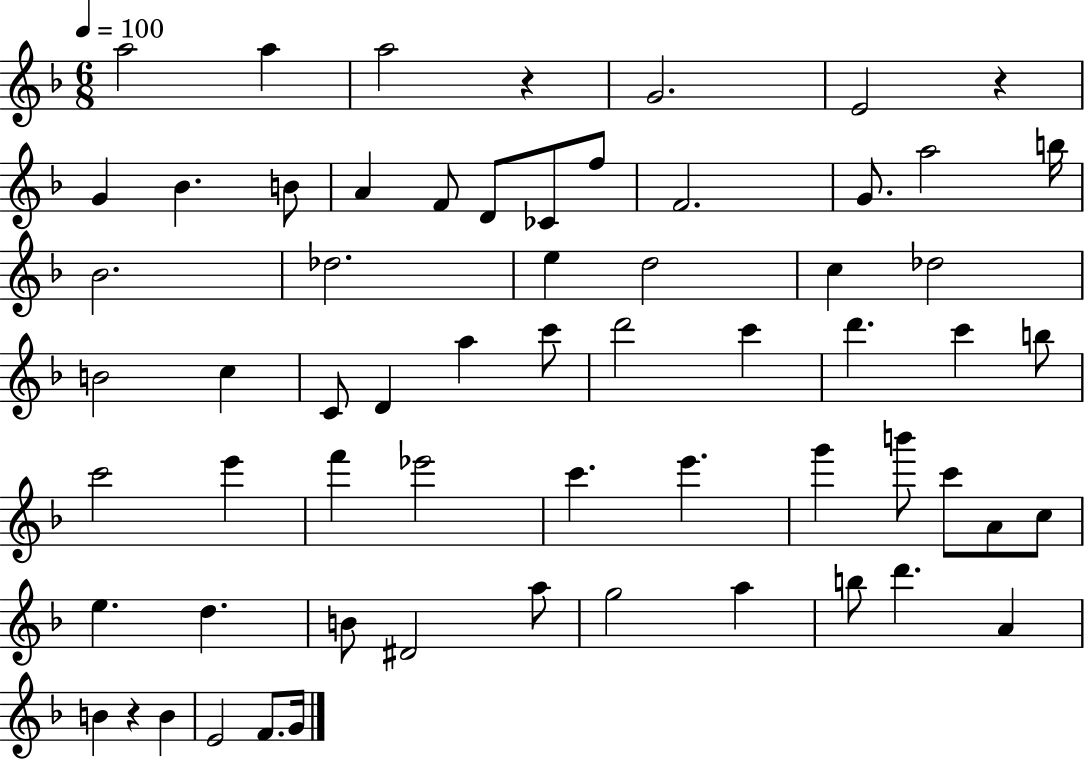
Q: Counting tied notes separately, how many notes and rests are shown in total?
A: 63